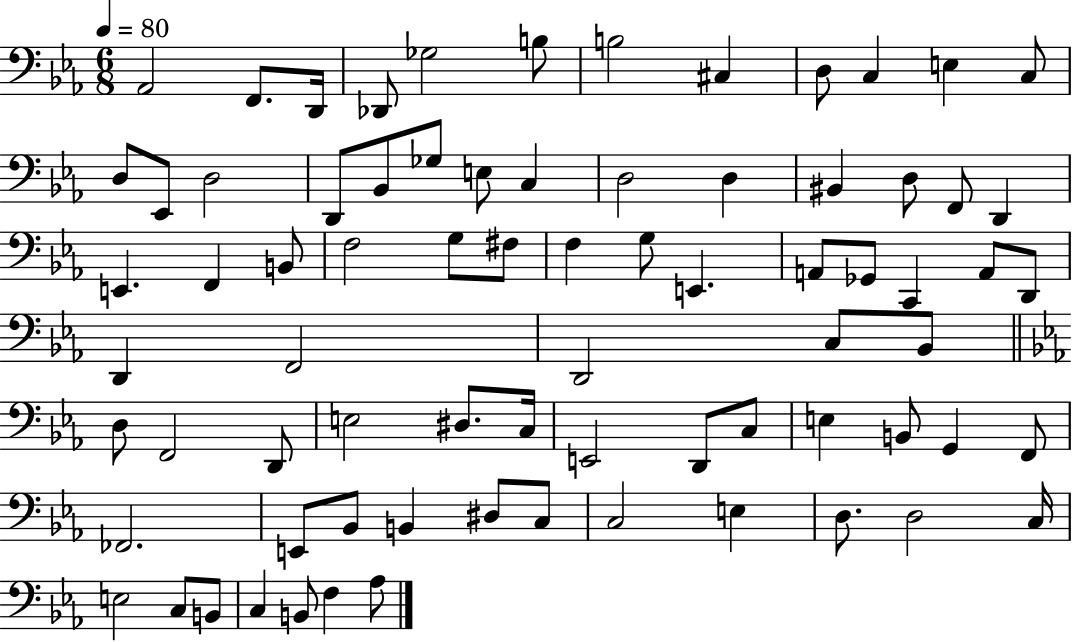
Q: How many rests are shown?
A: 0